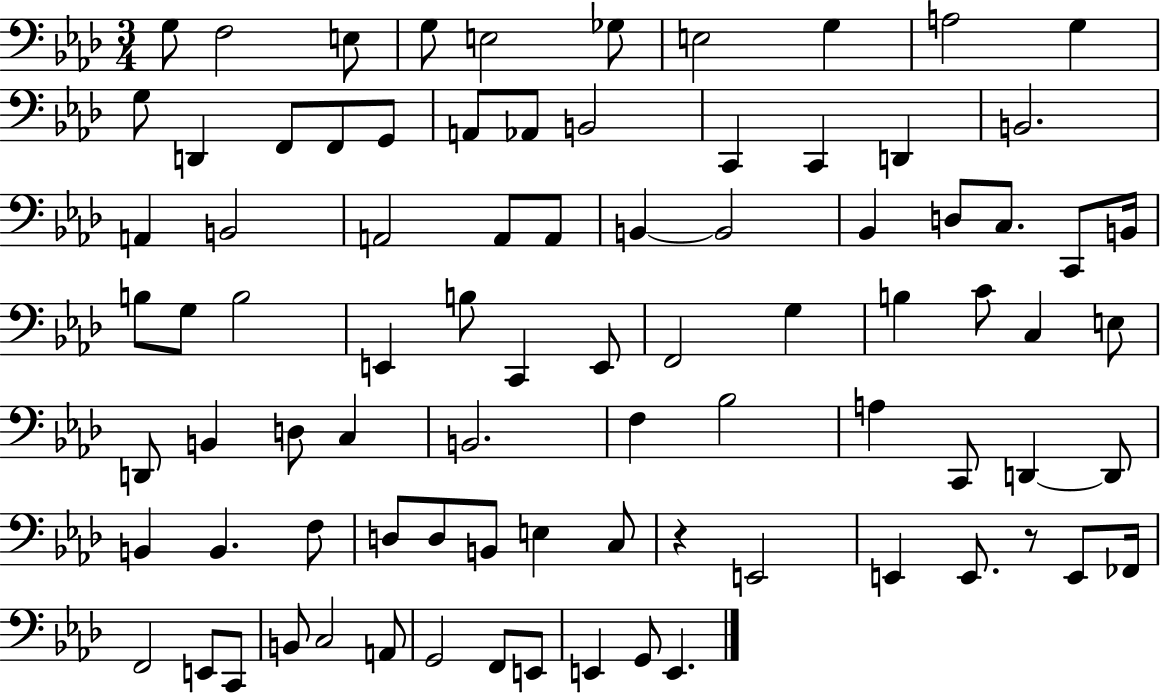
X:1
T:
M:3/4
L:1/8
K:Ab clef=bass
G, F,4 =E, | G, =E,4 _G, | =E,4 G,2 | =A,4 G,2 |
G, =D,,2 F,, F,, G,, | =A,, _A,, =B,,4 | C,,2 C,,2 =D,,2 | =B,,6 |
=A,,2 =B,,4 | =A,,4 =A,, =A,, | =B,,2- =B,,4 | B,,2 =D, C,3/2 C,, =B,,/2 |
=B, G, =B,4 | =E,,2 =B, C,,2 =E,, | F,,4 G,2 | =B,2 C C,2 =E, |
=D,, =B,,2 =D, C,2 | =B,,6 | F,2 B,4 | =A,2 C,, =D,,2- =D,, |
=B,,2 =B,,3 F, | =D, =D, =B,, =E,2 C, | z2 =E,,4 | =E,,2 =E,,3/2 z =E,, _F,,/2 |
F,,4 =E,, C,, | =B,, C,4 =A,, | G,,4 F,, =E,, | =E,,2 G,, =E,,3 |]